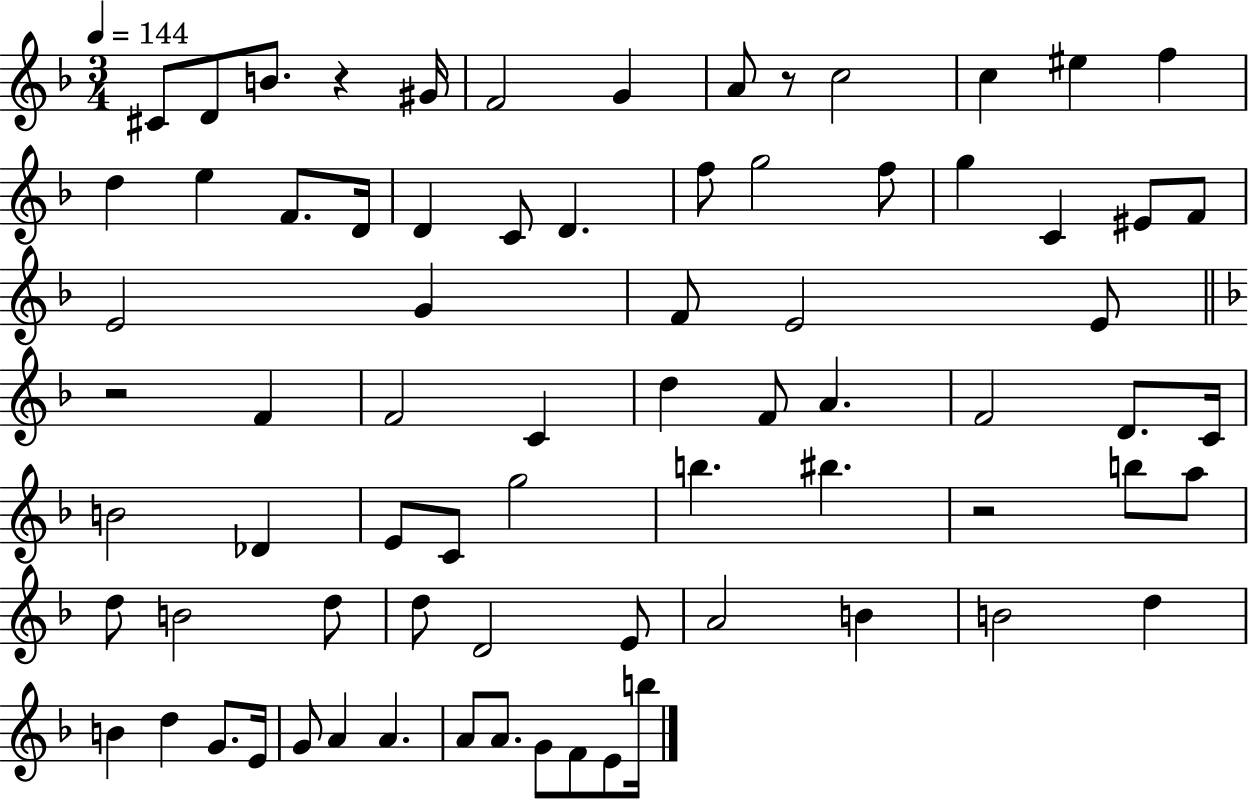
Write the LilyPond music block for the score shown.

{
  \clef treble
  \numericTimeSignature
  \time 3/4
  \key f \major
  \tempo 4 = 144
  cis'8 d'8 b'8. r4 gis'16 | f'2 g'4 | a'8 r8 c''2 | c''4 eis''4 f''4 | \break d''4 e''4 f'8. d'16 | d'4 c'8 d'4. | f''8 g''2 f''8 | g''4 c'4 eis'8 f'8 | \break e'2 g'4 | f'8 e'2 e'8 | \bar "||" \break \key f \major r2 f'4 | f'2 c'4 | d''4 f'8 a'4. | f'2 d'8. c'16 | \break b'2 des'4 | e'8 c'8 g''2 | b''4. bis''4. | r2 b''8 a''8 | \break d''8 b'2 d''8 | d''8 d'2 e'8 | a'2 b'4 | b'2 d''4 | \break b'4 d''4 g'8. e'16 | g'8 a'4 a'4. | a'8 a'8. g'8 f'8 e'8 b''16 | \bar "|."
}